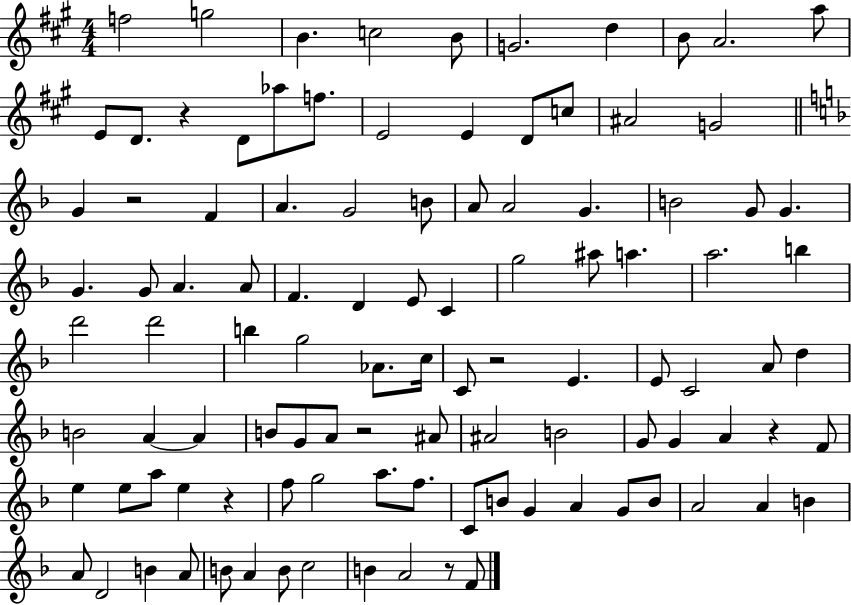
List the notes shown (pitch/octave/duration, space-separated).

F5/h G5/h B4/q. C5/h B4/e G4/h. D5/q B4/e A4/h. A5/e E4/e D4/e. R/q D4/e Ab5/e F5/e. E4/h E4/q D4/e C5/e A#4/h G4/h G4/q R/h F4/q A4/q. G4/h B4/e A4/e A4/h G4/q. B4/h G4/e G4/q. G4/q. G4/e A4/q. A4/e F4/q. D4/q E4/e C4/q G5/h A#5/e A5/q. A5/h. B5/q D6/h D6/h B5/q G5/h Ab4/e. C5/s C4/e R/h E4/q. E4/e C4/h A4/e D5/q B4/h A4/q A4/q B4/e G4/e A4/e R/h A#4/e A#4/h B4/h G4/e G4/q A4/q R/q F4/e E5/q E5/e A5/e E5/q R/q F5/e G5/h A5/e. F5/e. C4/e B4/e G4/q A4/q G4/e B4/e A4/h A4/q B4/q A4/e D4/h B4/q A4/e B4/e A4/q B4/e C5/h B4/q A4/h R/e F4/e